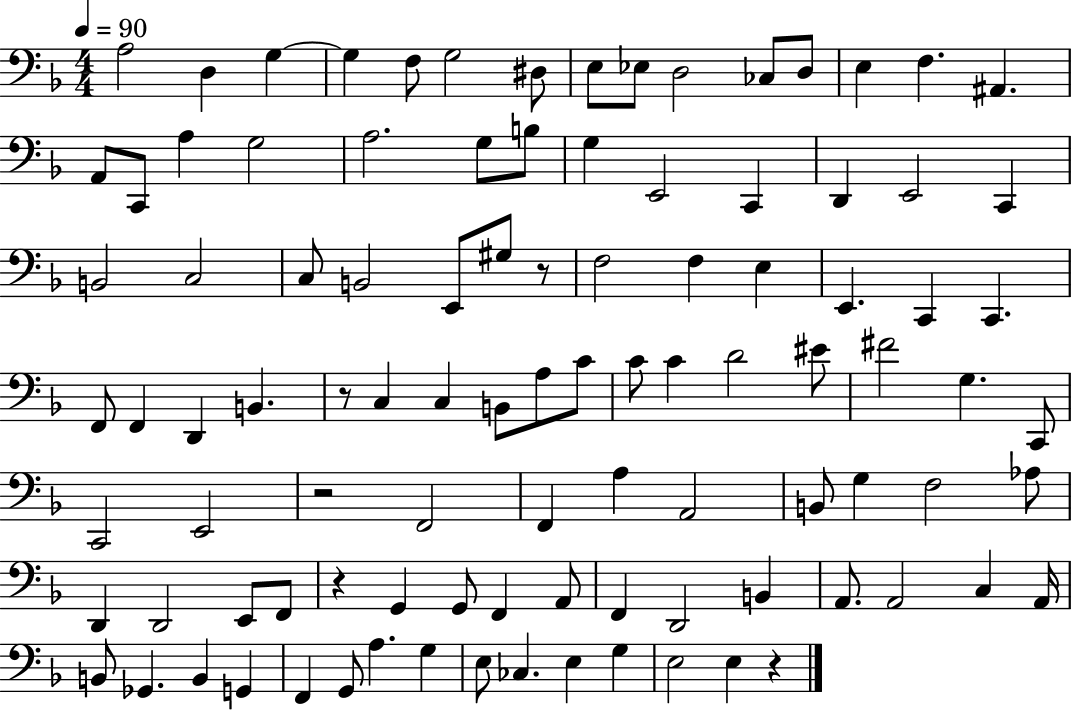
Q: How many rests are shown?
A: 5